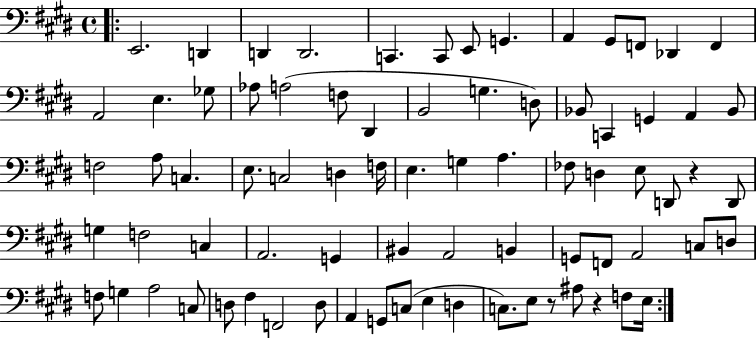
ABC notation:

X:1
T:
M:C
L:1/8
K:E clef=bass
|: E,,6 =D,,2 | =D,,2 =D,,6 | =C,,3 =C,, E,, =G,,3 | A,,2 G,, =F,, _D,,2 =F,,2 |
A,,4 E,3 _G, | _A, (=A,4 =F, D,,2 | B,,4 =G,3 =D,) | _B,, =C,,2 =G,,2 A,,2 _B,, |
=F,4 A, =C,3 | E,3/2 =C,4 =D,2 =F,/2 | E,3 =G,2 A,3 | _F, =D,2 E, =D,, z2 =D,, |
=G,2 =F,4 =C,2 | A,,6 =G,,2 | ^B,,2 A,,4 =B,,2 | =G,, =F,, A,,4 =C, =D, |
=F, =G,2 A,4 =C, | =D, F,2 =F,,4 =D, | A,,2 =G,, (=C, E,2 =D,2 | =C,3/2) E, z ^A, z2 =F, E,/2 :|